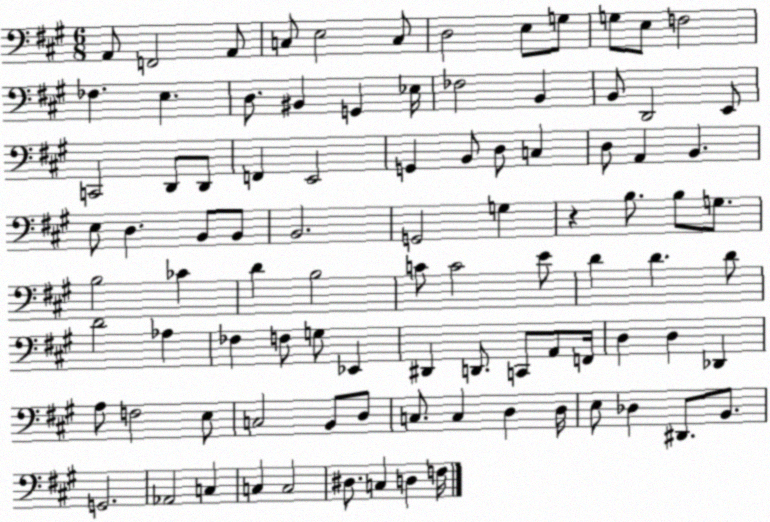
X:1
T:
M:6/8
L:1/8
K:A clef=bass
A,, =F,,4 A,, | =C, E,4 =C, | D,4 E, =G, | =G, E, =F,4 |
_F,3 E,3 | D,3/2 ^B,,2 =G,,2 _E,/2 | _F,4 B,,2 | B,, D,,4 E,, |
=C,,4 D,, D,, | =F,,2 E,,4 | =G,,2 B,, D, =C,2 | D, A,,2 B,,3 |
E, D,3 B,, B,, | B,,6 | =G,,4 =G,2 | z2 B,3/2 B, =G,3/2 |
B,4 _C2 | D2 B,4 | =C =C4 E | D2 D3 D |
D4 _A,2 | _F,2 =F, =G, _E,,2 | ^D,,2 =D,,3/2 =C,, A,, =F,,/2 | D,2 D,2 _D,,2 |
A, =F,4 E, | =C,4 B,, D, | =C,3/2 =C,2 D,2 D,/2 | E, _D,2 ^D,,3/2 B,,3/2 |
=G,,6 | _A,,4 =C,2 | =C,2 =C,4 | ^D,3/2 =C,2 =D,2 =F,/2 |]